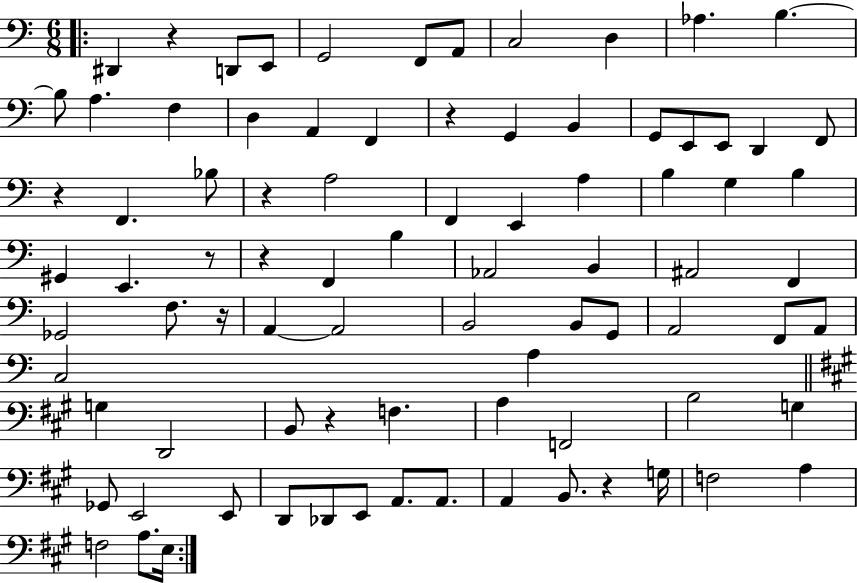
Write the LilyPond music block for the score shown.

{
  \clef bass
  \numericTimeSignature
  \time 6/8
  \key c \major
  \repeat volta 2 { \bar ".|:" dis,4 r4 d,8 e,8 | g,2 f,8 a,8 | c2 d4 | aes4. b4.~ | \break b8 a4. f4 | d4 a,4 f,4 | r4 g,4 b,4 | g,8 e,8 e,8 d,4 f,8 | \break r4 f,4. bes8 | r4 a2 | f,4 e,4 a4 | b4 g4 b4 | \break gis,4 e,4. r8 | r4 f,4 b4 | aes,2 b,4 | ais,2 f,4 | \break ges,2 f8. r16 | a,4~ a,2 | b,2 b,8 g,8 | a,2 f,8 a,8 | \break c2 a4 | \bar "||" \break \key a \major g4 d,2 | b,8 r4 f4. | a4 f,2 | b2 g4 | \break ges,8 e,2 e,8 | d,8 des,8 e,8 a,8. a,8. | a,4 b,8. r4 g16 | f2 a4 | \break f2 a8. e16 | }
}